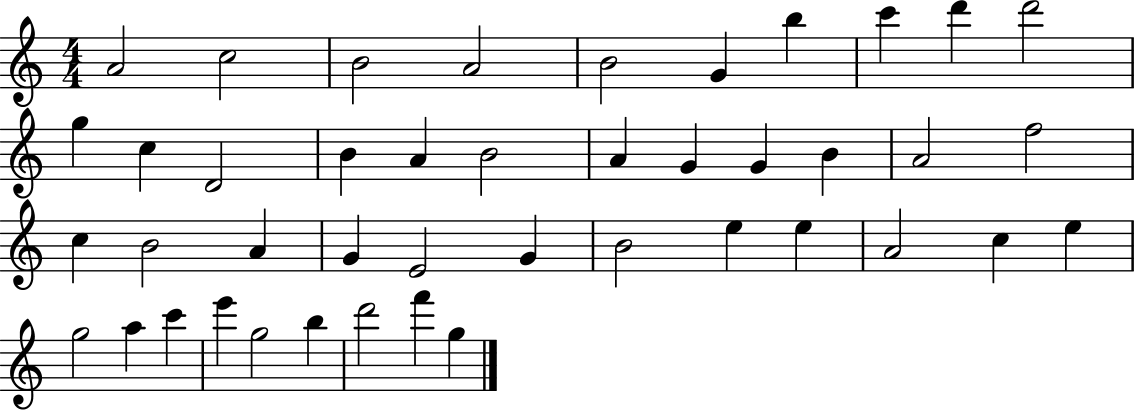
A4/h C5/h B4/h A4/h B4/h G4/q B5/q C6/q D6/q D6/h G5/q C5/q D4/h B4/q A4/q B4/h A4/q G4/q G4/q B4/q A4/h F5/h C5/q B4/h A4/q G4/q E4/h G4/q B4/h E5/q E5/q A4/h C5/q E5/q G5/h A5/q C6/q E6/q G5/h B5/q D6/h F6/q G5/q